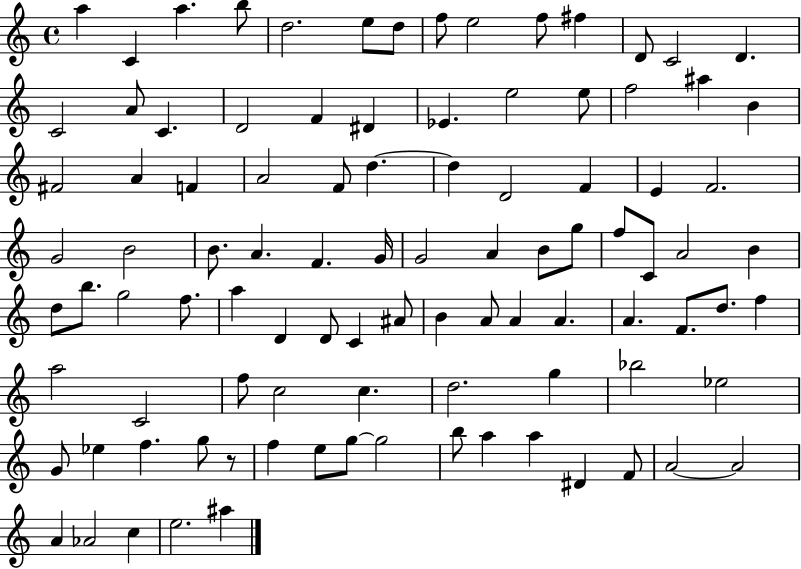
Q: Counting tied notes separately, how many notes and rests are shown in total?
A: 98